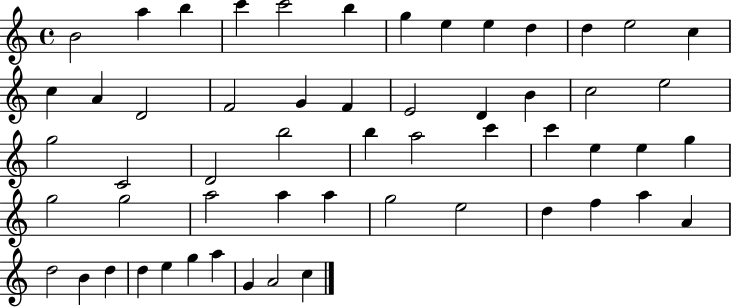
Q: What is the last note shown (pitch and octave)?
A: C5